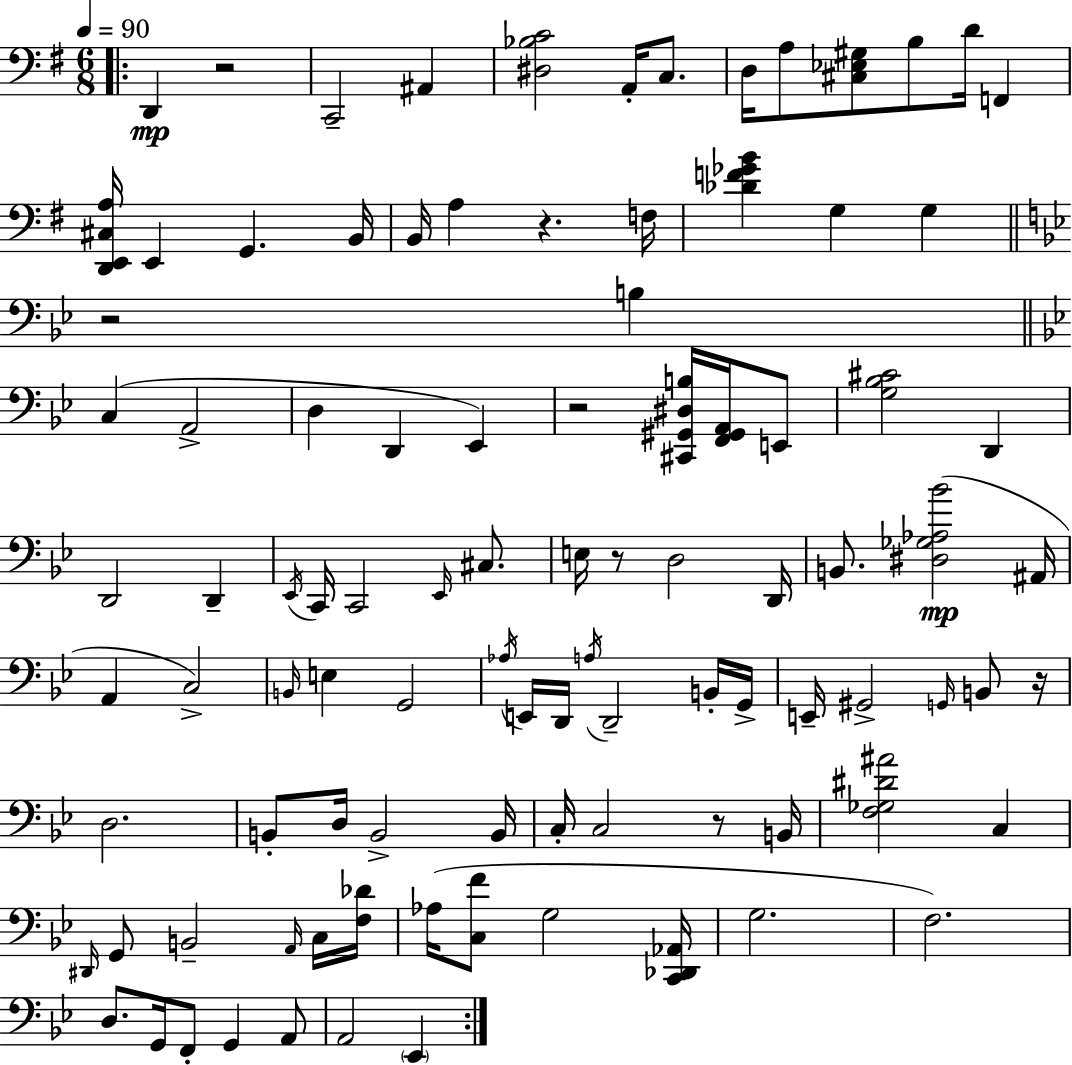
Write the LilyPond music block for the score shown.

{
  \clef bass
  \numericTimeSignature
  \time 6/8
  \key g \major
  \tempo 4 = 90
  \repeat volta 2 { \bar ".|:" d,4\mp r2 | c,2-- ais,4 | <dis bes c'>2 a,16-. c8. | d16 a8 <cis ees gis>8 b8 d'16 f,4 | \break <d, e, cis a>16 e,4 g,4. b,16 | b,16 a4 r4. f16 | <des' f' ges' b'>4 g4 g4 | \bar "||" \break \key g \minor r2 b4 | \bar "||" \break \key bes \major c4( a,2-> | d4 d,4 ees,4) | r2 <cis, gis, dis b>16 <f, gis, a,>16 e,8 | <g bes cis'>2 d,4 | \break d,2 d,4-- | \acciaccatura { ees,16 } c,16 c,2 \grace { ees,16 } cis8. | e16 r8 d2 d,16 | b,8. <dis ges aes bes'>2(\mp ais,16 | \break a,4 c2->) | \grace { b,16 } e4 g,2 | \acciaccatura { aes16 } e,16 d,16 \acciaccatura { a16 } d,2-- b,16-. g,16-> | e,16-- gis,2-> \grace { g,16 } b,8 r16 | \break d2. | b,8-. d16 b,2-> b,16 | c16-. c2 r8 b,16 | <f ges dis' ais'>2 c4 | \break \grace { dis,16 } g,8 b,2-- \grace { a,16 } c16 <f des'>16 | aes16( <c f'>8 g2 <c, des, aes,>16 | g2. | f2.) | \break d8. g,16 f,8-. g,4 a,8 | a,2 \parenthesize ees,4 | }
}